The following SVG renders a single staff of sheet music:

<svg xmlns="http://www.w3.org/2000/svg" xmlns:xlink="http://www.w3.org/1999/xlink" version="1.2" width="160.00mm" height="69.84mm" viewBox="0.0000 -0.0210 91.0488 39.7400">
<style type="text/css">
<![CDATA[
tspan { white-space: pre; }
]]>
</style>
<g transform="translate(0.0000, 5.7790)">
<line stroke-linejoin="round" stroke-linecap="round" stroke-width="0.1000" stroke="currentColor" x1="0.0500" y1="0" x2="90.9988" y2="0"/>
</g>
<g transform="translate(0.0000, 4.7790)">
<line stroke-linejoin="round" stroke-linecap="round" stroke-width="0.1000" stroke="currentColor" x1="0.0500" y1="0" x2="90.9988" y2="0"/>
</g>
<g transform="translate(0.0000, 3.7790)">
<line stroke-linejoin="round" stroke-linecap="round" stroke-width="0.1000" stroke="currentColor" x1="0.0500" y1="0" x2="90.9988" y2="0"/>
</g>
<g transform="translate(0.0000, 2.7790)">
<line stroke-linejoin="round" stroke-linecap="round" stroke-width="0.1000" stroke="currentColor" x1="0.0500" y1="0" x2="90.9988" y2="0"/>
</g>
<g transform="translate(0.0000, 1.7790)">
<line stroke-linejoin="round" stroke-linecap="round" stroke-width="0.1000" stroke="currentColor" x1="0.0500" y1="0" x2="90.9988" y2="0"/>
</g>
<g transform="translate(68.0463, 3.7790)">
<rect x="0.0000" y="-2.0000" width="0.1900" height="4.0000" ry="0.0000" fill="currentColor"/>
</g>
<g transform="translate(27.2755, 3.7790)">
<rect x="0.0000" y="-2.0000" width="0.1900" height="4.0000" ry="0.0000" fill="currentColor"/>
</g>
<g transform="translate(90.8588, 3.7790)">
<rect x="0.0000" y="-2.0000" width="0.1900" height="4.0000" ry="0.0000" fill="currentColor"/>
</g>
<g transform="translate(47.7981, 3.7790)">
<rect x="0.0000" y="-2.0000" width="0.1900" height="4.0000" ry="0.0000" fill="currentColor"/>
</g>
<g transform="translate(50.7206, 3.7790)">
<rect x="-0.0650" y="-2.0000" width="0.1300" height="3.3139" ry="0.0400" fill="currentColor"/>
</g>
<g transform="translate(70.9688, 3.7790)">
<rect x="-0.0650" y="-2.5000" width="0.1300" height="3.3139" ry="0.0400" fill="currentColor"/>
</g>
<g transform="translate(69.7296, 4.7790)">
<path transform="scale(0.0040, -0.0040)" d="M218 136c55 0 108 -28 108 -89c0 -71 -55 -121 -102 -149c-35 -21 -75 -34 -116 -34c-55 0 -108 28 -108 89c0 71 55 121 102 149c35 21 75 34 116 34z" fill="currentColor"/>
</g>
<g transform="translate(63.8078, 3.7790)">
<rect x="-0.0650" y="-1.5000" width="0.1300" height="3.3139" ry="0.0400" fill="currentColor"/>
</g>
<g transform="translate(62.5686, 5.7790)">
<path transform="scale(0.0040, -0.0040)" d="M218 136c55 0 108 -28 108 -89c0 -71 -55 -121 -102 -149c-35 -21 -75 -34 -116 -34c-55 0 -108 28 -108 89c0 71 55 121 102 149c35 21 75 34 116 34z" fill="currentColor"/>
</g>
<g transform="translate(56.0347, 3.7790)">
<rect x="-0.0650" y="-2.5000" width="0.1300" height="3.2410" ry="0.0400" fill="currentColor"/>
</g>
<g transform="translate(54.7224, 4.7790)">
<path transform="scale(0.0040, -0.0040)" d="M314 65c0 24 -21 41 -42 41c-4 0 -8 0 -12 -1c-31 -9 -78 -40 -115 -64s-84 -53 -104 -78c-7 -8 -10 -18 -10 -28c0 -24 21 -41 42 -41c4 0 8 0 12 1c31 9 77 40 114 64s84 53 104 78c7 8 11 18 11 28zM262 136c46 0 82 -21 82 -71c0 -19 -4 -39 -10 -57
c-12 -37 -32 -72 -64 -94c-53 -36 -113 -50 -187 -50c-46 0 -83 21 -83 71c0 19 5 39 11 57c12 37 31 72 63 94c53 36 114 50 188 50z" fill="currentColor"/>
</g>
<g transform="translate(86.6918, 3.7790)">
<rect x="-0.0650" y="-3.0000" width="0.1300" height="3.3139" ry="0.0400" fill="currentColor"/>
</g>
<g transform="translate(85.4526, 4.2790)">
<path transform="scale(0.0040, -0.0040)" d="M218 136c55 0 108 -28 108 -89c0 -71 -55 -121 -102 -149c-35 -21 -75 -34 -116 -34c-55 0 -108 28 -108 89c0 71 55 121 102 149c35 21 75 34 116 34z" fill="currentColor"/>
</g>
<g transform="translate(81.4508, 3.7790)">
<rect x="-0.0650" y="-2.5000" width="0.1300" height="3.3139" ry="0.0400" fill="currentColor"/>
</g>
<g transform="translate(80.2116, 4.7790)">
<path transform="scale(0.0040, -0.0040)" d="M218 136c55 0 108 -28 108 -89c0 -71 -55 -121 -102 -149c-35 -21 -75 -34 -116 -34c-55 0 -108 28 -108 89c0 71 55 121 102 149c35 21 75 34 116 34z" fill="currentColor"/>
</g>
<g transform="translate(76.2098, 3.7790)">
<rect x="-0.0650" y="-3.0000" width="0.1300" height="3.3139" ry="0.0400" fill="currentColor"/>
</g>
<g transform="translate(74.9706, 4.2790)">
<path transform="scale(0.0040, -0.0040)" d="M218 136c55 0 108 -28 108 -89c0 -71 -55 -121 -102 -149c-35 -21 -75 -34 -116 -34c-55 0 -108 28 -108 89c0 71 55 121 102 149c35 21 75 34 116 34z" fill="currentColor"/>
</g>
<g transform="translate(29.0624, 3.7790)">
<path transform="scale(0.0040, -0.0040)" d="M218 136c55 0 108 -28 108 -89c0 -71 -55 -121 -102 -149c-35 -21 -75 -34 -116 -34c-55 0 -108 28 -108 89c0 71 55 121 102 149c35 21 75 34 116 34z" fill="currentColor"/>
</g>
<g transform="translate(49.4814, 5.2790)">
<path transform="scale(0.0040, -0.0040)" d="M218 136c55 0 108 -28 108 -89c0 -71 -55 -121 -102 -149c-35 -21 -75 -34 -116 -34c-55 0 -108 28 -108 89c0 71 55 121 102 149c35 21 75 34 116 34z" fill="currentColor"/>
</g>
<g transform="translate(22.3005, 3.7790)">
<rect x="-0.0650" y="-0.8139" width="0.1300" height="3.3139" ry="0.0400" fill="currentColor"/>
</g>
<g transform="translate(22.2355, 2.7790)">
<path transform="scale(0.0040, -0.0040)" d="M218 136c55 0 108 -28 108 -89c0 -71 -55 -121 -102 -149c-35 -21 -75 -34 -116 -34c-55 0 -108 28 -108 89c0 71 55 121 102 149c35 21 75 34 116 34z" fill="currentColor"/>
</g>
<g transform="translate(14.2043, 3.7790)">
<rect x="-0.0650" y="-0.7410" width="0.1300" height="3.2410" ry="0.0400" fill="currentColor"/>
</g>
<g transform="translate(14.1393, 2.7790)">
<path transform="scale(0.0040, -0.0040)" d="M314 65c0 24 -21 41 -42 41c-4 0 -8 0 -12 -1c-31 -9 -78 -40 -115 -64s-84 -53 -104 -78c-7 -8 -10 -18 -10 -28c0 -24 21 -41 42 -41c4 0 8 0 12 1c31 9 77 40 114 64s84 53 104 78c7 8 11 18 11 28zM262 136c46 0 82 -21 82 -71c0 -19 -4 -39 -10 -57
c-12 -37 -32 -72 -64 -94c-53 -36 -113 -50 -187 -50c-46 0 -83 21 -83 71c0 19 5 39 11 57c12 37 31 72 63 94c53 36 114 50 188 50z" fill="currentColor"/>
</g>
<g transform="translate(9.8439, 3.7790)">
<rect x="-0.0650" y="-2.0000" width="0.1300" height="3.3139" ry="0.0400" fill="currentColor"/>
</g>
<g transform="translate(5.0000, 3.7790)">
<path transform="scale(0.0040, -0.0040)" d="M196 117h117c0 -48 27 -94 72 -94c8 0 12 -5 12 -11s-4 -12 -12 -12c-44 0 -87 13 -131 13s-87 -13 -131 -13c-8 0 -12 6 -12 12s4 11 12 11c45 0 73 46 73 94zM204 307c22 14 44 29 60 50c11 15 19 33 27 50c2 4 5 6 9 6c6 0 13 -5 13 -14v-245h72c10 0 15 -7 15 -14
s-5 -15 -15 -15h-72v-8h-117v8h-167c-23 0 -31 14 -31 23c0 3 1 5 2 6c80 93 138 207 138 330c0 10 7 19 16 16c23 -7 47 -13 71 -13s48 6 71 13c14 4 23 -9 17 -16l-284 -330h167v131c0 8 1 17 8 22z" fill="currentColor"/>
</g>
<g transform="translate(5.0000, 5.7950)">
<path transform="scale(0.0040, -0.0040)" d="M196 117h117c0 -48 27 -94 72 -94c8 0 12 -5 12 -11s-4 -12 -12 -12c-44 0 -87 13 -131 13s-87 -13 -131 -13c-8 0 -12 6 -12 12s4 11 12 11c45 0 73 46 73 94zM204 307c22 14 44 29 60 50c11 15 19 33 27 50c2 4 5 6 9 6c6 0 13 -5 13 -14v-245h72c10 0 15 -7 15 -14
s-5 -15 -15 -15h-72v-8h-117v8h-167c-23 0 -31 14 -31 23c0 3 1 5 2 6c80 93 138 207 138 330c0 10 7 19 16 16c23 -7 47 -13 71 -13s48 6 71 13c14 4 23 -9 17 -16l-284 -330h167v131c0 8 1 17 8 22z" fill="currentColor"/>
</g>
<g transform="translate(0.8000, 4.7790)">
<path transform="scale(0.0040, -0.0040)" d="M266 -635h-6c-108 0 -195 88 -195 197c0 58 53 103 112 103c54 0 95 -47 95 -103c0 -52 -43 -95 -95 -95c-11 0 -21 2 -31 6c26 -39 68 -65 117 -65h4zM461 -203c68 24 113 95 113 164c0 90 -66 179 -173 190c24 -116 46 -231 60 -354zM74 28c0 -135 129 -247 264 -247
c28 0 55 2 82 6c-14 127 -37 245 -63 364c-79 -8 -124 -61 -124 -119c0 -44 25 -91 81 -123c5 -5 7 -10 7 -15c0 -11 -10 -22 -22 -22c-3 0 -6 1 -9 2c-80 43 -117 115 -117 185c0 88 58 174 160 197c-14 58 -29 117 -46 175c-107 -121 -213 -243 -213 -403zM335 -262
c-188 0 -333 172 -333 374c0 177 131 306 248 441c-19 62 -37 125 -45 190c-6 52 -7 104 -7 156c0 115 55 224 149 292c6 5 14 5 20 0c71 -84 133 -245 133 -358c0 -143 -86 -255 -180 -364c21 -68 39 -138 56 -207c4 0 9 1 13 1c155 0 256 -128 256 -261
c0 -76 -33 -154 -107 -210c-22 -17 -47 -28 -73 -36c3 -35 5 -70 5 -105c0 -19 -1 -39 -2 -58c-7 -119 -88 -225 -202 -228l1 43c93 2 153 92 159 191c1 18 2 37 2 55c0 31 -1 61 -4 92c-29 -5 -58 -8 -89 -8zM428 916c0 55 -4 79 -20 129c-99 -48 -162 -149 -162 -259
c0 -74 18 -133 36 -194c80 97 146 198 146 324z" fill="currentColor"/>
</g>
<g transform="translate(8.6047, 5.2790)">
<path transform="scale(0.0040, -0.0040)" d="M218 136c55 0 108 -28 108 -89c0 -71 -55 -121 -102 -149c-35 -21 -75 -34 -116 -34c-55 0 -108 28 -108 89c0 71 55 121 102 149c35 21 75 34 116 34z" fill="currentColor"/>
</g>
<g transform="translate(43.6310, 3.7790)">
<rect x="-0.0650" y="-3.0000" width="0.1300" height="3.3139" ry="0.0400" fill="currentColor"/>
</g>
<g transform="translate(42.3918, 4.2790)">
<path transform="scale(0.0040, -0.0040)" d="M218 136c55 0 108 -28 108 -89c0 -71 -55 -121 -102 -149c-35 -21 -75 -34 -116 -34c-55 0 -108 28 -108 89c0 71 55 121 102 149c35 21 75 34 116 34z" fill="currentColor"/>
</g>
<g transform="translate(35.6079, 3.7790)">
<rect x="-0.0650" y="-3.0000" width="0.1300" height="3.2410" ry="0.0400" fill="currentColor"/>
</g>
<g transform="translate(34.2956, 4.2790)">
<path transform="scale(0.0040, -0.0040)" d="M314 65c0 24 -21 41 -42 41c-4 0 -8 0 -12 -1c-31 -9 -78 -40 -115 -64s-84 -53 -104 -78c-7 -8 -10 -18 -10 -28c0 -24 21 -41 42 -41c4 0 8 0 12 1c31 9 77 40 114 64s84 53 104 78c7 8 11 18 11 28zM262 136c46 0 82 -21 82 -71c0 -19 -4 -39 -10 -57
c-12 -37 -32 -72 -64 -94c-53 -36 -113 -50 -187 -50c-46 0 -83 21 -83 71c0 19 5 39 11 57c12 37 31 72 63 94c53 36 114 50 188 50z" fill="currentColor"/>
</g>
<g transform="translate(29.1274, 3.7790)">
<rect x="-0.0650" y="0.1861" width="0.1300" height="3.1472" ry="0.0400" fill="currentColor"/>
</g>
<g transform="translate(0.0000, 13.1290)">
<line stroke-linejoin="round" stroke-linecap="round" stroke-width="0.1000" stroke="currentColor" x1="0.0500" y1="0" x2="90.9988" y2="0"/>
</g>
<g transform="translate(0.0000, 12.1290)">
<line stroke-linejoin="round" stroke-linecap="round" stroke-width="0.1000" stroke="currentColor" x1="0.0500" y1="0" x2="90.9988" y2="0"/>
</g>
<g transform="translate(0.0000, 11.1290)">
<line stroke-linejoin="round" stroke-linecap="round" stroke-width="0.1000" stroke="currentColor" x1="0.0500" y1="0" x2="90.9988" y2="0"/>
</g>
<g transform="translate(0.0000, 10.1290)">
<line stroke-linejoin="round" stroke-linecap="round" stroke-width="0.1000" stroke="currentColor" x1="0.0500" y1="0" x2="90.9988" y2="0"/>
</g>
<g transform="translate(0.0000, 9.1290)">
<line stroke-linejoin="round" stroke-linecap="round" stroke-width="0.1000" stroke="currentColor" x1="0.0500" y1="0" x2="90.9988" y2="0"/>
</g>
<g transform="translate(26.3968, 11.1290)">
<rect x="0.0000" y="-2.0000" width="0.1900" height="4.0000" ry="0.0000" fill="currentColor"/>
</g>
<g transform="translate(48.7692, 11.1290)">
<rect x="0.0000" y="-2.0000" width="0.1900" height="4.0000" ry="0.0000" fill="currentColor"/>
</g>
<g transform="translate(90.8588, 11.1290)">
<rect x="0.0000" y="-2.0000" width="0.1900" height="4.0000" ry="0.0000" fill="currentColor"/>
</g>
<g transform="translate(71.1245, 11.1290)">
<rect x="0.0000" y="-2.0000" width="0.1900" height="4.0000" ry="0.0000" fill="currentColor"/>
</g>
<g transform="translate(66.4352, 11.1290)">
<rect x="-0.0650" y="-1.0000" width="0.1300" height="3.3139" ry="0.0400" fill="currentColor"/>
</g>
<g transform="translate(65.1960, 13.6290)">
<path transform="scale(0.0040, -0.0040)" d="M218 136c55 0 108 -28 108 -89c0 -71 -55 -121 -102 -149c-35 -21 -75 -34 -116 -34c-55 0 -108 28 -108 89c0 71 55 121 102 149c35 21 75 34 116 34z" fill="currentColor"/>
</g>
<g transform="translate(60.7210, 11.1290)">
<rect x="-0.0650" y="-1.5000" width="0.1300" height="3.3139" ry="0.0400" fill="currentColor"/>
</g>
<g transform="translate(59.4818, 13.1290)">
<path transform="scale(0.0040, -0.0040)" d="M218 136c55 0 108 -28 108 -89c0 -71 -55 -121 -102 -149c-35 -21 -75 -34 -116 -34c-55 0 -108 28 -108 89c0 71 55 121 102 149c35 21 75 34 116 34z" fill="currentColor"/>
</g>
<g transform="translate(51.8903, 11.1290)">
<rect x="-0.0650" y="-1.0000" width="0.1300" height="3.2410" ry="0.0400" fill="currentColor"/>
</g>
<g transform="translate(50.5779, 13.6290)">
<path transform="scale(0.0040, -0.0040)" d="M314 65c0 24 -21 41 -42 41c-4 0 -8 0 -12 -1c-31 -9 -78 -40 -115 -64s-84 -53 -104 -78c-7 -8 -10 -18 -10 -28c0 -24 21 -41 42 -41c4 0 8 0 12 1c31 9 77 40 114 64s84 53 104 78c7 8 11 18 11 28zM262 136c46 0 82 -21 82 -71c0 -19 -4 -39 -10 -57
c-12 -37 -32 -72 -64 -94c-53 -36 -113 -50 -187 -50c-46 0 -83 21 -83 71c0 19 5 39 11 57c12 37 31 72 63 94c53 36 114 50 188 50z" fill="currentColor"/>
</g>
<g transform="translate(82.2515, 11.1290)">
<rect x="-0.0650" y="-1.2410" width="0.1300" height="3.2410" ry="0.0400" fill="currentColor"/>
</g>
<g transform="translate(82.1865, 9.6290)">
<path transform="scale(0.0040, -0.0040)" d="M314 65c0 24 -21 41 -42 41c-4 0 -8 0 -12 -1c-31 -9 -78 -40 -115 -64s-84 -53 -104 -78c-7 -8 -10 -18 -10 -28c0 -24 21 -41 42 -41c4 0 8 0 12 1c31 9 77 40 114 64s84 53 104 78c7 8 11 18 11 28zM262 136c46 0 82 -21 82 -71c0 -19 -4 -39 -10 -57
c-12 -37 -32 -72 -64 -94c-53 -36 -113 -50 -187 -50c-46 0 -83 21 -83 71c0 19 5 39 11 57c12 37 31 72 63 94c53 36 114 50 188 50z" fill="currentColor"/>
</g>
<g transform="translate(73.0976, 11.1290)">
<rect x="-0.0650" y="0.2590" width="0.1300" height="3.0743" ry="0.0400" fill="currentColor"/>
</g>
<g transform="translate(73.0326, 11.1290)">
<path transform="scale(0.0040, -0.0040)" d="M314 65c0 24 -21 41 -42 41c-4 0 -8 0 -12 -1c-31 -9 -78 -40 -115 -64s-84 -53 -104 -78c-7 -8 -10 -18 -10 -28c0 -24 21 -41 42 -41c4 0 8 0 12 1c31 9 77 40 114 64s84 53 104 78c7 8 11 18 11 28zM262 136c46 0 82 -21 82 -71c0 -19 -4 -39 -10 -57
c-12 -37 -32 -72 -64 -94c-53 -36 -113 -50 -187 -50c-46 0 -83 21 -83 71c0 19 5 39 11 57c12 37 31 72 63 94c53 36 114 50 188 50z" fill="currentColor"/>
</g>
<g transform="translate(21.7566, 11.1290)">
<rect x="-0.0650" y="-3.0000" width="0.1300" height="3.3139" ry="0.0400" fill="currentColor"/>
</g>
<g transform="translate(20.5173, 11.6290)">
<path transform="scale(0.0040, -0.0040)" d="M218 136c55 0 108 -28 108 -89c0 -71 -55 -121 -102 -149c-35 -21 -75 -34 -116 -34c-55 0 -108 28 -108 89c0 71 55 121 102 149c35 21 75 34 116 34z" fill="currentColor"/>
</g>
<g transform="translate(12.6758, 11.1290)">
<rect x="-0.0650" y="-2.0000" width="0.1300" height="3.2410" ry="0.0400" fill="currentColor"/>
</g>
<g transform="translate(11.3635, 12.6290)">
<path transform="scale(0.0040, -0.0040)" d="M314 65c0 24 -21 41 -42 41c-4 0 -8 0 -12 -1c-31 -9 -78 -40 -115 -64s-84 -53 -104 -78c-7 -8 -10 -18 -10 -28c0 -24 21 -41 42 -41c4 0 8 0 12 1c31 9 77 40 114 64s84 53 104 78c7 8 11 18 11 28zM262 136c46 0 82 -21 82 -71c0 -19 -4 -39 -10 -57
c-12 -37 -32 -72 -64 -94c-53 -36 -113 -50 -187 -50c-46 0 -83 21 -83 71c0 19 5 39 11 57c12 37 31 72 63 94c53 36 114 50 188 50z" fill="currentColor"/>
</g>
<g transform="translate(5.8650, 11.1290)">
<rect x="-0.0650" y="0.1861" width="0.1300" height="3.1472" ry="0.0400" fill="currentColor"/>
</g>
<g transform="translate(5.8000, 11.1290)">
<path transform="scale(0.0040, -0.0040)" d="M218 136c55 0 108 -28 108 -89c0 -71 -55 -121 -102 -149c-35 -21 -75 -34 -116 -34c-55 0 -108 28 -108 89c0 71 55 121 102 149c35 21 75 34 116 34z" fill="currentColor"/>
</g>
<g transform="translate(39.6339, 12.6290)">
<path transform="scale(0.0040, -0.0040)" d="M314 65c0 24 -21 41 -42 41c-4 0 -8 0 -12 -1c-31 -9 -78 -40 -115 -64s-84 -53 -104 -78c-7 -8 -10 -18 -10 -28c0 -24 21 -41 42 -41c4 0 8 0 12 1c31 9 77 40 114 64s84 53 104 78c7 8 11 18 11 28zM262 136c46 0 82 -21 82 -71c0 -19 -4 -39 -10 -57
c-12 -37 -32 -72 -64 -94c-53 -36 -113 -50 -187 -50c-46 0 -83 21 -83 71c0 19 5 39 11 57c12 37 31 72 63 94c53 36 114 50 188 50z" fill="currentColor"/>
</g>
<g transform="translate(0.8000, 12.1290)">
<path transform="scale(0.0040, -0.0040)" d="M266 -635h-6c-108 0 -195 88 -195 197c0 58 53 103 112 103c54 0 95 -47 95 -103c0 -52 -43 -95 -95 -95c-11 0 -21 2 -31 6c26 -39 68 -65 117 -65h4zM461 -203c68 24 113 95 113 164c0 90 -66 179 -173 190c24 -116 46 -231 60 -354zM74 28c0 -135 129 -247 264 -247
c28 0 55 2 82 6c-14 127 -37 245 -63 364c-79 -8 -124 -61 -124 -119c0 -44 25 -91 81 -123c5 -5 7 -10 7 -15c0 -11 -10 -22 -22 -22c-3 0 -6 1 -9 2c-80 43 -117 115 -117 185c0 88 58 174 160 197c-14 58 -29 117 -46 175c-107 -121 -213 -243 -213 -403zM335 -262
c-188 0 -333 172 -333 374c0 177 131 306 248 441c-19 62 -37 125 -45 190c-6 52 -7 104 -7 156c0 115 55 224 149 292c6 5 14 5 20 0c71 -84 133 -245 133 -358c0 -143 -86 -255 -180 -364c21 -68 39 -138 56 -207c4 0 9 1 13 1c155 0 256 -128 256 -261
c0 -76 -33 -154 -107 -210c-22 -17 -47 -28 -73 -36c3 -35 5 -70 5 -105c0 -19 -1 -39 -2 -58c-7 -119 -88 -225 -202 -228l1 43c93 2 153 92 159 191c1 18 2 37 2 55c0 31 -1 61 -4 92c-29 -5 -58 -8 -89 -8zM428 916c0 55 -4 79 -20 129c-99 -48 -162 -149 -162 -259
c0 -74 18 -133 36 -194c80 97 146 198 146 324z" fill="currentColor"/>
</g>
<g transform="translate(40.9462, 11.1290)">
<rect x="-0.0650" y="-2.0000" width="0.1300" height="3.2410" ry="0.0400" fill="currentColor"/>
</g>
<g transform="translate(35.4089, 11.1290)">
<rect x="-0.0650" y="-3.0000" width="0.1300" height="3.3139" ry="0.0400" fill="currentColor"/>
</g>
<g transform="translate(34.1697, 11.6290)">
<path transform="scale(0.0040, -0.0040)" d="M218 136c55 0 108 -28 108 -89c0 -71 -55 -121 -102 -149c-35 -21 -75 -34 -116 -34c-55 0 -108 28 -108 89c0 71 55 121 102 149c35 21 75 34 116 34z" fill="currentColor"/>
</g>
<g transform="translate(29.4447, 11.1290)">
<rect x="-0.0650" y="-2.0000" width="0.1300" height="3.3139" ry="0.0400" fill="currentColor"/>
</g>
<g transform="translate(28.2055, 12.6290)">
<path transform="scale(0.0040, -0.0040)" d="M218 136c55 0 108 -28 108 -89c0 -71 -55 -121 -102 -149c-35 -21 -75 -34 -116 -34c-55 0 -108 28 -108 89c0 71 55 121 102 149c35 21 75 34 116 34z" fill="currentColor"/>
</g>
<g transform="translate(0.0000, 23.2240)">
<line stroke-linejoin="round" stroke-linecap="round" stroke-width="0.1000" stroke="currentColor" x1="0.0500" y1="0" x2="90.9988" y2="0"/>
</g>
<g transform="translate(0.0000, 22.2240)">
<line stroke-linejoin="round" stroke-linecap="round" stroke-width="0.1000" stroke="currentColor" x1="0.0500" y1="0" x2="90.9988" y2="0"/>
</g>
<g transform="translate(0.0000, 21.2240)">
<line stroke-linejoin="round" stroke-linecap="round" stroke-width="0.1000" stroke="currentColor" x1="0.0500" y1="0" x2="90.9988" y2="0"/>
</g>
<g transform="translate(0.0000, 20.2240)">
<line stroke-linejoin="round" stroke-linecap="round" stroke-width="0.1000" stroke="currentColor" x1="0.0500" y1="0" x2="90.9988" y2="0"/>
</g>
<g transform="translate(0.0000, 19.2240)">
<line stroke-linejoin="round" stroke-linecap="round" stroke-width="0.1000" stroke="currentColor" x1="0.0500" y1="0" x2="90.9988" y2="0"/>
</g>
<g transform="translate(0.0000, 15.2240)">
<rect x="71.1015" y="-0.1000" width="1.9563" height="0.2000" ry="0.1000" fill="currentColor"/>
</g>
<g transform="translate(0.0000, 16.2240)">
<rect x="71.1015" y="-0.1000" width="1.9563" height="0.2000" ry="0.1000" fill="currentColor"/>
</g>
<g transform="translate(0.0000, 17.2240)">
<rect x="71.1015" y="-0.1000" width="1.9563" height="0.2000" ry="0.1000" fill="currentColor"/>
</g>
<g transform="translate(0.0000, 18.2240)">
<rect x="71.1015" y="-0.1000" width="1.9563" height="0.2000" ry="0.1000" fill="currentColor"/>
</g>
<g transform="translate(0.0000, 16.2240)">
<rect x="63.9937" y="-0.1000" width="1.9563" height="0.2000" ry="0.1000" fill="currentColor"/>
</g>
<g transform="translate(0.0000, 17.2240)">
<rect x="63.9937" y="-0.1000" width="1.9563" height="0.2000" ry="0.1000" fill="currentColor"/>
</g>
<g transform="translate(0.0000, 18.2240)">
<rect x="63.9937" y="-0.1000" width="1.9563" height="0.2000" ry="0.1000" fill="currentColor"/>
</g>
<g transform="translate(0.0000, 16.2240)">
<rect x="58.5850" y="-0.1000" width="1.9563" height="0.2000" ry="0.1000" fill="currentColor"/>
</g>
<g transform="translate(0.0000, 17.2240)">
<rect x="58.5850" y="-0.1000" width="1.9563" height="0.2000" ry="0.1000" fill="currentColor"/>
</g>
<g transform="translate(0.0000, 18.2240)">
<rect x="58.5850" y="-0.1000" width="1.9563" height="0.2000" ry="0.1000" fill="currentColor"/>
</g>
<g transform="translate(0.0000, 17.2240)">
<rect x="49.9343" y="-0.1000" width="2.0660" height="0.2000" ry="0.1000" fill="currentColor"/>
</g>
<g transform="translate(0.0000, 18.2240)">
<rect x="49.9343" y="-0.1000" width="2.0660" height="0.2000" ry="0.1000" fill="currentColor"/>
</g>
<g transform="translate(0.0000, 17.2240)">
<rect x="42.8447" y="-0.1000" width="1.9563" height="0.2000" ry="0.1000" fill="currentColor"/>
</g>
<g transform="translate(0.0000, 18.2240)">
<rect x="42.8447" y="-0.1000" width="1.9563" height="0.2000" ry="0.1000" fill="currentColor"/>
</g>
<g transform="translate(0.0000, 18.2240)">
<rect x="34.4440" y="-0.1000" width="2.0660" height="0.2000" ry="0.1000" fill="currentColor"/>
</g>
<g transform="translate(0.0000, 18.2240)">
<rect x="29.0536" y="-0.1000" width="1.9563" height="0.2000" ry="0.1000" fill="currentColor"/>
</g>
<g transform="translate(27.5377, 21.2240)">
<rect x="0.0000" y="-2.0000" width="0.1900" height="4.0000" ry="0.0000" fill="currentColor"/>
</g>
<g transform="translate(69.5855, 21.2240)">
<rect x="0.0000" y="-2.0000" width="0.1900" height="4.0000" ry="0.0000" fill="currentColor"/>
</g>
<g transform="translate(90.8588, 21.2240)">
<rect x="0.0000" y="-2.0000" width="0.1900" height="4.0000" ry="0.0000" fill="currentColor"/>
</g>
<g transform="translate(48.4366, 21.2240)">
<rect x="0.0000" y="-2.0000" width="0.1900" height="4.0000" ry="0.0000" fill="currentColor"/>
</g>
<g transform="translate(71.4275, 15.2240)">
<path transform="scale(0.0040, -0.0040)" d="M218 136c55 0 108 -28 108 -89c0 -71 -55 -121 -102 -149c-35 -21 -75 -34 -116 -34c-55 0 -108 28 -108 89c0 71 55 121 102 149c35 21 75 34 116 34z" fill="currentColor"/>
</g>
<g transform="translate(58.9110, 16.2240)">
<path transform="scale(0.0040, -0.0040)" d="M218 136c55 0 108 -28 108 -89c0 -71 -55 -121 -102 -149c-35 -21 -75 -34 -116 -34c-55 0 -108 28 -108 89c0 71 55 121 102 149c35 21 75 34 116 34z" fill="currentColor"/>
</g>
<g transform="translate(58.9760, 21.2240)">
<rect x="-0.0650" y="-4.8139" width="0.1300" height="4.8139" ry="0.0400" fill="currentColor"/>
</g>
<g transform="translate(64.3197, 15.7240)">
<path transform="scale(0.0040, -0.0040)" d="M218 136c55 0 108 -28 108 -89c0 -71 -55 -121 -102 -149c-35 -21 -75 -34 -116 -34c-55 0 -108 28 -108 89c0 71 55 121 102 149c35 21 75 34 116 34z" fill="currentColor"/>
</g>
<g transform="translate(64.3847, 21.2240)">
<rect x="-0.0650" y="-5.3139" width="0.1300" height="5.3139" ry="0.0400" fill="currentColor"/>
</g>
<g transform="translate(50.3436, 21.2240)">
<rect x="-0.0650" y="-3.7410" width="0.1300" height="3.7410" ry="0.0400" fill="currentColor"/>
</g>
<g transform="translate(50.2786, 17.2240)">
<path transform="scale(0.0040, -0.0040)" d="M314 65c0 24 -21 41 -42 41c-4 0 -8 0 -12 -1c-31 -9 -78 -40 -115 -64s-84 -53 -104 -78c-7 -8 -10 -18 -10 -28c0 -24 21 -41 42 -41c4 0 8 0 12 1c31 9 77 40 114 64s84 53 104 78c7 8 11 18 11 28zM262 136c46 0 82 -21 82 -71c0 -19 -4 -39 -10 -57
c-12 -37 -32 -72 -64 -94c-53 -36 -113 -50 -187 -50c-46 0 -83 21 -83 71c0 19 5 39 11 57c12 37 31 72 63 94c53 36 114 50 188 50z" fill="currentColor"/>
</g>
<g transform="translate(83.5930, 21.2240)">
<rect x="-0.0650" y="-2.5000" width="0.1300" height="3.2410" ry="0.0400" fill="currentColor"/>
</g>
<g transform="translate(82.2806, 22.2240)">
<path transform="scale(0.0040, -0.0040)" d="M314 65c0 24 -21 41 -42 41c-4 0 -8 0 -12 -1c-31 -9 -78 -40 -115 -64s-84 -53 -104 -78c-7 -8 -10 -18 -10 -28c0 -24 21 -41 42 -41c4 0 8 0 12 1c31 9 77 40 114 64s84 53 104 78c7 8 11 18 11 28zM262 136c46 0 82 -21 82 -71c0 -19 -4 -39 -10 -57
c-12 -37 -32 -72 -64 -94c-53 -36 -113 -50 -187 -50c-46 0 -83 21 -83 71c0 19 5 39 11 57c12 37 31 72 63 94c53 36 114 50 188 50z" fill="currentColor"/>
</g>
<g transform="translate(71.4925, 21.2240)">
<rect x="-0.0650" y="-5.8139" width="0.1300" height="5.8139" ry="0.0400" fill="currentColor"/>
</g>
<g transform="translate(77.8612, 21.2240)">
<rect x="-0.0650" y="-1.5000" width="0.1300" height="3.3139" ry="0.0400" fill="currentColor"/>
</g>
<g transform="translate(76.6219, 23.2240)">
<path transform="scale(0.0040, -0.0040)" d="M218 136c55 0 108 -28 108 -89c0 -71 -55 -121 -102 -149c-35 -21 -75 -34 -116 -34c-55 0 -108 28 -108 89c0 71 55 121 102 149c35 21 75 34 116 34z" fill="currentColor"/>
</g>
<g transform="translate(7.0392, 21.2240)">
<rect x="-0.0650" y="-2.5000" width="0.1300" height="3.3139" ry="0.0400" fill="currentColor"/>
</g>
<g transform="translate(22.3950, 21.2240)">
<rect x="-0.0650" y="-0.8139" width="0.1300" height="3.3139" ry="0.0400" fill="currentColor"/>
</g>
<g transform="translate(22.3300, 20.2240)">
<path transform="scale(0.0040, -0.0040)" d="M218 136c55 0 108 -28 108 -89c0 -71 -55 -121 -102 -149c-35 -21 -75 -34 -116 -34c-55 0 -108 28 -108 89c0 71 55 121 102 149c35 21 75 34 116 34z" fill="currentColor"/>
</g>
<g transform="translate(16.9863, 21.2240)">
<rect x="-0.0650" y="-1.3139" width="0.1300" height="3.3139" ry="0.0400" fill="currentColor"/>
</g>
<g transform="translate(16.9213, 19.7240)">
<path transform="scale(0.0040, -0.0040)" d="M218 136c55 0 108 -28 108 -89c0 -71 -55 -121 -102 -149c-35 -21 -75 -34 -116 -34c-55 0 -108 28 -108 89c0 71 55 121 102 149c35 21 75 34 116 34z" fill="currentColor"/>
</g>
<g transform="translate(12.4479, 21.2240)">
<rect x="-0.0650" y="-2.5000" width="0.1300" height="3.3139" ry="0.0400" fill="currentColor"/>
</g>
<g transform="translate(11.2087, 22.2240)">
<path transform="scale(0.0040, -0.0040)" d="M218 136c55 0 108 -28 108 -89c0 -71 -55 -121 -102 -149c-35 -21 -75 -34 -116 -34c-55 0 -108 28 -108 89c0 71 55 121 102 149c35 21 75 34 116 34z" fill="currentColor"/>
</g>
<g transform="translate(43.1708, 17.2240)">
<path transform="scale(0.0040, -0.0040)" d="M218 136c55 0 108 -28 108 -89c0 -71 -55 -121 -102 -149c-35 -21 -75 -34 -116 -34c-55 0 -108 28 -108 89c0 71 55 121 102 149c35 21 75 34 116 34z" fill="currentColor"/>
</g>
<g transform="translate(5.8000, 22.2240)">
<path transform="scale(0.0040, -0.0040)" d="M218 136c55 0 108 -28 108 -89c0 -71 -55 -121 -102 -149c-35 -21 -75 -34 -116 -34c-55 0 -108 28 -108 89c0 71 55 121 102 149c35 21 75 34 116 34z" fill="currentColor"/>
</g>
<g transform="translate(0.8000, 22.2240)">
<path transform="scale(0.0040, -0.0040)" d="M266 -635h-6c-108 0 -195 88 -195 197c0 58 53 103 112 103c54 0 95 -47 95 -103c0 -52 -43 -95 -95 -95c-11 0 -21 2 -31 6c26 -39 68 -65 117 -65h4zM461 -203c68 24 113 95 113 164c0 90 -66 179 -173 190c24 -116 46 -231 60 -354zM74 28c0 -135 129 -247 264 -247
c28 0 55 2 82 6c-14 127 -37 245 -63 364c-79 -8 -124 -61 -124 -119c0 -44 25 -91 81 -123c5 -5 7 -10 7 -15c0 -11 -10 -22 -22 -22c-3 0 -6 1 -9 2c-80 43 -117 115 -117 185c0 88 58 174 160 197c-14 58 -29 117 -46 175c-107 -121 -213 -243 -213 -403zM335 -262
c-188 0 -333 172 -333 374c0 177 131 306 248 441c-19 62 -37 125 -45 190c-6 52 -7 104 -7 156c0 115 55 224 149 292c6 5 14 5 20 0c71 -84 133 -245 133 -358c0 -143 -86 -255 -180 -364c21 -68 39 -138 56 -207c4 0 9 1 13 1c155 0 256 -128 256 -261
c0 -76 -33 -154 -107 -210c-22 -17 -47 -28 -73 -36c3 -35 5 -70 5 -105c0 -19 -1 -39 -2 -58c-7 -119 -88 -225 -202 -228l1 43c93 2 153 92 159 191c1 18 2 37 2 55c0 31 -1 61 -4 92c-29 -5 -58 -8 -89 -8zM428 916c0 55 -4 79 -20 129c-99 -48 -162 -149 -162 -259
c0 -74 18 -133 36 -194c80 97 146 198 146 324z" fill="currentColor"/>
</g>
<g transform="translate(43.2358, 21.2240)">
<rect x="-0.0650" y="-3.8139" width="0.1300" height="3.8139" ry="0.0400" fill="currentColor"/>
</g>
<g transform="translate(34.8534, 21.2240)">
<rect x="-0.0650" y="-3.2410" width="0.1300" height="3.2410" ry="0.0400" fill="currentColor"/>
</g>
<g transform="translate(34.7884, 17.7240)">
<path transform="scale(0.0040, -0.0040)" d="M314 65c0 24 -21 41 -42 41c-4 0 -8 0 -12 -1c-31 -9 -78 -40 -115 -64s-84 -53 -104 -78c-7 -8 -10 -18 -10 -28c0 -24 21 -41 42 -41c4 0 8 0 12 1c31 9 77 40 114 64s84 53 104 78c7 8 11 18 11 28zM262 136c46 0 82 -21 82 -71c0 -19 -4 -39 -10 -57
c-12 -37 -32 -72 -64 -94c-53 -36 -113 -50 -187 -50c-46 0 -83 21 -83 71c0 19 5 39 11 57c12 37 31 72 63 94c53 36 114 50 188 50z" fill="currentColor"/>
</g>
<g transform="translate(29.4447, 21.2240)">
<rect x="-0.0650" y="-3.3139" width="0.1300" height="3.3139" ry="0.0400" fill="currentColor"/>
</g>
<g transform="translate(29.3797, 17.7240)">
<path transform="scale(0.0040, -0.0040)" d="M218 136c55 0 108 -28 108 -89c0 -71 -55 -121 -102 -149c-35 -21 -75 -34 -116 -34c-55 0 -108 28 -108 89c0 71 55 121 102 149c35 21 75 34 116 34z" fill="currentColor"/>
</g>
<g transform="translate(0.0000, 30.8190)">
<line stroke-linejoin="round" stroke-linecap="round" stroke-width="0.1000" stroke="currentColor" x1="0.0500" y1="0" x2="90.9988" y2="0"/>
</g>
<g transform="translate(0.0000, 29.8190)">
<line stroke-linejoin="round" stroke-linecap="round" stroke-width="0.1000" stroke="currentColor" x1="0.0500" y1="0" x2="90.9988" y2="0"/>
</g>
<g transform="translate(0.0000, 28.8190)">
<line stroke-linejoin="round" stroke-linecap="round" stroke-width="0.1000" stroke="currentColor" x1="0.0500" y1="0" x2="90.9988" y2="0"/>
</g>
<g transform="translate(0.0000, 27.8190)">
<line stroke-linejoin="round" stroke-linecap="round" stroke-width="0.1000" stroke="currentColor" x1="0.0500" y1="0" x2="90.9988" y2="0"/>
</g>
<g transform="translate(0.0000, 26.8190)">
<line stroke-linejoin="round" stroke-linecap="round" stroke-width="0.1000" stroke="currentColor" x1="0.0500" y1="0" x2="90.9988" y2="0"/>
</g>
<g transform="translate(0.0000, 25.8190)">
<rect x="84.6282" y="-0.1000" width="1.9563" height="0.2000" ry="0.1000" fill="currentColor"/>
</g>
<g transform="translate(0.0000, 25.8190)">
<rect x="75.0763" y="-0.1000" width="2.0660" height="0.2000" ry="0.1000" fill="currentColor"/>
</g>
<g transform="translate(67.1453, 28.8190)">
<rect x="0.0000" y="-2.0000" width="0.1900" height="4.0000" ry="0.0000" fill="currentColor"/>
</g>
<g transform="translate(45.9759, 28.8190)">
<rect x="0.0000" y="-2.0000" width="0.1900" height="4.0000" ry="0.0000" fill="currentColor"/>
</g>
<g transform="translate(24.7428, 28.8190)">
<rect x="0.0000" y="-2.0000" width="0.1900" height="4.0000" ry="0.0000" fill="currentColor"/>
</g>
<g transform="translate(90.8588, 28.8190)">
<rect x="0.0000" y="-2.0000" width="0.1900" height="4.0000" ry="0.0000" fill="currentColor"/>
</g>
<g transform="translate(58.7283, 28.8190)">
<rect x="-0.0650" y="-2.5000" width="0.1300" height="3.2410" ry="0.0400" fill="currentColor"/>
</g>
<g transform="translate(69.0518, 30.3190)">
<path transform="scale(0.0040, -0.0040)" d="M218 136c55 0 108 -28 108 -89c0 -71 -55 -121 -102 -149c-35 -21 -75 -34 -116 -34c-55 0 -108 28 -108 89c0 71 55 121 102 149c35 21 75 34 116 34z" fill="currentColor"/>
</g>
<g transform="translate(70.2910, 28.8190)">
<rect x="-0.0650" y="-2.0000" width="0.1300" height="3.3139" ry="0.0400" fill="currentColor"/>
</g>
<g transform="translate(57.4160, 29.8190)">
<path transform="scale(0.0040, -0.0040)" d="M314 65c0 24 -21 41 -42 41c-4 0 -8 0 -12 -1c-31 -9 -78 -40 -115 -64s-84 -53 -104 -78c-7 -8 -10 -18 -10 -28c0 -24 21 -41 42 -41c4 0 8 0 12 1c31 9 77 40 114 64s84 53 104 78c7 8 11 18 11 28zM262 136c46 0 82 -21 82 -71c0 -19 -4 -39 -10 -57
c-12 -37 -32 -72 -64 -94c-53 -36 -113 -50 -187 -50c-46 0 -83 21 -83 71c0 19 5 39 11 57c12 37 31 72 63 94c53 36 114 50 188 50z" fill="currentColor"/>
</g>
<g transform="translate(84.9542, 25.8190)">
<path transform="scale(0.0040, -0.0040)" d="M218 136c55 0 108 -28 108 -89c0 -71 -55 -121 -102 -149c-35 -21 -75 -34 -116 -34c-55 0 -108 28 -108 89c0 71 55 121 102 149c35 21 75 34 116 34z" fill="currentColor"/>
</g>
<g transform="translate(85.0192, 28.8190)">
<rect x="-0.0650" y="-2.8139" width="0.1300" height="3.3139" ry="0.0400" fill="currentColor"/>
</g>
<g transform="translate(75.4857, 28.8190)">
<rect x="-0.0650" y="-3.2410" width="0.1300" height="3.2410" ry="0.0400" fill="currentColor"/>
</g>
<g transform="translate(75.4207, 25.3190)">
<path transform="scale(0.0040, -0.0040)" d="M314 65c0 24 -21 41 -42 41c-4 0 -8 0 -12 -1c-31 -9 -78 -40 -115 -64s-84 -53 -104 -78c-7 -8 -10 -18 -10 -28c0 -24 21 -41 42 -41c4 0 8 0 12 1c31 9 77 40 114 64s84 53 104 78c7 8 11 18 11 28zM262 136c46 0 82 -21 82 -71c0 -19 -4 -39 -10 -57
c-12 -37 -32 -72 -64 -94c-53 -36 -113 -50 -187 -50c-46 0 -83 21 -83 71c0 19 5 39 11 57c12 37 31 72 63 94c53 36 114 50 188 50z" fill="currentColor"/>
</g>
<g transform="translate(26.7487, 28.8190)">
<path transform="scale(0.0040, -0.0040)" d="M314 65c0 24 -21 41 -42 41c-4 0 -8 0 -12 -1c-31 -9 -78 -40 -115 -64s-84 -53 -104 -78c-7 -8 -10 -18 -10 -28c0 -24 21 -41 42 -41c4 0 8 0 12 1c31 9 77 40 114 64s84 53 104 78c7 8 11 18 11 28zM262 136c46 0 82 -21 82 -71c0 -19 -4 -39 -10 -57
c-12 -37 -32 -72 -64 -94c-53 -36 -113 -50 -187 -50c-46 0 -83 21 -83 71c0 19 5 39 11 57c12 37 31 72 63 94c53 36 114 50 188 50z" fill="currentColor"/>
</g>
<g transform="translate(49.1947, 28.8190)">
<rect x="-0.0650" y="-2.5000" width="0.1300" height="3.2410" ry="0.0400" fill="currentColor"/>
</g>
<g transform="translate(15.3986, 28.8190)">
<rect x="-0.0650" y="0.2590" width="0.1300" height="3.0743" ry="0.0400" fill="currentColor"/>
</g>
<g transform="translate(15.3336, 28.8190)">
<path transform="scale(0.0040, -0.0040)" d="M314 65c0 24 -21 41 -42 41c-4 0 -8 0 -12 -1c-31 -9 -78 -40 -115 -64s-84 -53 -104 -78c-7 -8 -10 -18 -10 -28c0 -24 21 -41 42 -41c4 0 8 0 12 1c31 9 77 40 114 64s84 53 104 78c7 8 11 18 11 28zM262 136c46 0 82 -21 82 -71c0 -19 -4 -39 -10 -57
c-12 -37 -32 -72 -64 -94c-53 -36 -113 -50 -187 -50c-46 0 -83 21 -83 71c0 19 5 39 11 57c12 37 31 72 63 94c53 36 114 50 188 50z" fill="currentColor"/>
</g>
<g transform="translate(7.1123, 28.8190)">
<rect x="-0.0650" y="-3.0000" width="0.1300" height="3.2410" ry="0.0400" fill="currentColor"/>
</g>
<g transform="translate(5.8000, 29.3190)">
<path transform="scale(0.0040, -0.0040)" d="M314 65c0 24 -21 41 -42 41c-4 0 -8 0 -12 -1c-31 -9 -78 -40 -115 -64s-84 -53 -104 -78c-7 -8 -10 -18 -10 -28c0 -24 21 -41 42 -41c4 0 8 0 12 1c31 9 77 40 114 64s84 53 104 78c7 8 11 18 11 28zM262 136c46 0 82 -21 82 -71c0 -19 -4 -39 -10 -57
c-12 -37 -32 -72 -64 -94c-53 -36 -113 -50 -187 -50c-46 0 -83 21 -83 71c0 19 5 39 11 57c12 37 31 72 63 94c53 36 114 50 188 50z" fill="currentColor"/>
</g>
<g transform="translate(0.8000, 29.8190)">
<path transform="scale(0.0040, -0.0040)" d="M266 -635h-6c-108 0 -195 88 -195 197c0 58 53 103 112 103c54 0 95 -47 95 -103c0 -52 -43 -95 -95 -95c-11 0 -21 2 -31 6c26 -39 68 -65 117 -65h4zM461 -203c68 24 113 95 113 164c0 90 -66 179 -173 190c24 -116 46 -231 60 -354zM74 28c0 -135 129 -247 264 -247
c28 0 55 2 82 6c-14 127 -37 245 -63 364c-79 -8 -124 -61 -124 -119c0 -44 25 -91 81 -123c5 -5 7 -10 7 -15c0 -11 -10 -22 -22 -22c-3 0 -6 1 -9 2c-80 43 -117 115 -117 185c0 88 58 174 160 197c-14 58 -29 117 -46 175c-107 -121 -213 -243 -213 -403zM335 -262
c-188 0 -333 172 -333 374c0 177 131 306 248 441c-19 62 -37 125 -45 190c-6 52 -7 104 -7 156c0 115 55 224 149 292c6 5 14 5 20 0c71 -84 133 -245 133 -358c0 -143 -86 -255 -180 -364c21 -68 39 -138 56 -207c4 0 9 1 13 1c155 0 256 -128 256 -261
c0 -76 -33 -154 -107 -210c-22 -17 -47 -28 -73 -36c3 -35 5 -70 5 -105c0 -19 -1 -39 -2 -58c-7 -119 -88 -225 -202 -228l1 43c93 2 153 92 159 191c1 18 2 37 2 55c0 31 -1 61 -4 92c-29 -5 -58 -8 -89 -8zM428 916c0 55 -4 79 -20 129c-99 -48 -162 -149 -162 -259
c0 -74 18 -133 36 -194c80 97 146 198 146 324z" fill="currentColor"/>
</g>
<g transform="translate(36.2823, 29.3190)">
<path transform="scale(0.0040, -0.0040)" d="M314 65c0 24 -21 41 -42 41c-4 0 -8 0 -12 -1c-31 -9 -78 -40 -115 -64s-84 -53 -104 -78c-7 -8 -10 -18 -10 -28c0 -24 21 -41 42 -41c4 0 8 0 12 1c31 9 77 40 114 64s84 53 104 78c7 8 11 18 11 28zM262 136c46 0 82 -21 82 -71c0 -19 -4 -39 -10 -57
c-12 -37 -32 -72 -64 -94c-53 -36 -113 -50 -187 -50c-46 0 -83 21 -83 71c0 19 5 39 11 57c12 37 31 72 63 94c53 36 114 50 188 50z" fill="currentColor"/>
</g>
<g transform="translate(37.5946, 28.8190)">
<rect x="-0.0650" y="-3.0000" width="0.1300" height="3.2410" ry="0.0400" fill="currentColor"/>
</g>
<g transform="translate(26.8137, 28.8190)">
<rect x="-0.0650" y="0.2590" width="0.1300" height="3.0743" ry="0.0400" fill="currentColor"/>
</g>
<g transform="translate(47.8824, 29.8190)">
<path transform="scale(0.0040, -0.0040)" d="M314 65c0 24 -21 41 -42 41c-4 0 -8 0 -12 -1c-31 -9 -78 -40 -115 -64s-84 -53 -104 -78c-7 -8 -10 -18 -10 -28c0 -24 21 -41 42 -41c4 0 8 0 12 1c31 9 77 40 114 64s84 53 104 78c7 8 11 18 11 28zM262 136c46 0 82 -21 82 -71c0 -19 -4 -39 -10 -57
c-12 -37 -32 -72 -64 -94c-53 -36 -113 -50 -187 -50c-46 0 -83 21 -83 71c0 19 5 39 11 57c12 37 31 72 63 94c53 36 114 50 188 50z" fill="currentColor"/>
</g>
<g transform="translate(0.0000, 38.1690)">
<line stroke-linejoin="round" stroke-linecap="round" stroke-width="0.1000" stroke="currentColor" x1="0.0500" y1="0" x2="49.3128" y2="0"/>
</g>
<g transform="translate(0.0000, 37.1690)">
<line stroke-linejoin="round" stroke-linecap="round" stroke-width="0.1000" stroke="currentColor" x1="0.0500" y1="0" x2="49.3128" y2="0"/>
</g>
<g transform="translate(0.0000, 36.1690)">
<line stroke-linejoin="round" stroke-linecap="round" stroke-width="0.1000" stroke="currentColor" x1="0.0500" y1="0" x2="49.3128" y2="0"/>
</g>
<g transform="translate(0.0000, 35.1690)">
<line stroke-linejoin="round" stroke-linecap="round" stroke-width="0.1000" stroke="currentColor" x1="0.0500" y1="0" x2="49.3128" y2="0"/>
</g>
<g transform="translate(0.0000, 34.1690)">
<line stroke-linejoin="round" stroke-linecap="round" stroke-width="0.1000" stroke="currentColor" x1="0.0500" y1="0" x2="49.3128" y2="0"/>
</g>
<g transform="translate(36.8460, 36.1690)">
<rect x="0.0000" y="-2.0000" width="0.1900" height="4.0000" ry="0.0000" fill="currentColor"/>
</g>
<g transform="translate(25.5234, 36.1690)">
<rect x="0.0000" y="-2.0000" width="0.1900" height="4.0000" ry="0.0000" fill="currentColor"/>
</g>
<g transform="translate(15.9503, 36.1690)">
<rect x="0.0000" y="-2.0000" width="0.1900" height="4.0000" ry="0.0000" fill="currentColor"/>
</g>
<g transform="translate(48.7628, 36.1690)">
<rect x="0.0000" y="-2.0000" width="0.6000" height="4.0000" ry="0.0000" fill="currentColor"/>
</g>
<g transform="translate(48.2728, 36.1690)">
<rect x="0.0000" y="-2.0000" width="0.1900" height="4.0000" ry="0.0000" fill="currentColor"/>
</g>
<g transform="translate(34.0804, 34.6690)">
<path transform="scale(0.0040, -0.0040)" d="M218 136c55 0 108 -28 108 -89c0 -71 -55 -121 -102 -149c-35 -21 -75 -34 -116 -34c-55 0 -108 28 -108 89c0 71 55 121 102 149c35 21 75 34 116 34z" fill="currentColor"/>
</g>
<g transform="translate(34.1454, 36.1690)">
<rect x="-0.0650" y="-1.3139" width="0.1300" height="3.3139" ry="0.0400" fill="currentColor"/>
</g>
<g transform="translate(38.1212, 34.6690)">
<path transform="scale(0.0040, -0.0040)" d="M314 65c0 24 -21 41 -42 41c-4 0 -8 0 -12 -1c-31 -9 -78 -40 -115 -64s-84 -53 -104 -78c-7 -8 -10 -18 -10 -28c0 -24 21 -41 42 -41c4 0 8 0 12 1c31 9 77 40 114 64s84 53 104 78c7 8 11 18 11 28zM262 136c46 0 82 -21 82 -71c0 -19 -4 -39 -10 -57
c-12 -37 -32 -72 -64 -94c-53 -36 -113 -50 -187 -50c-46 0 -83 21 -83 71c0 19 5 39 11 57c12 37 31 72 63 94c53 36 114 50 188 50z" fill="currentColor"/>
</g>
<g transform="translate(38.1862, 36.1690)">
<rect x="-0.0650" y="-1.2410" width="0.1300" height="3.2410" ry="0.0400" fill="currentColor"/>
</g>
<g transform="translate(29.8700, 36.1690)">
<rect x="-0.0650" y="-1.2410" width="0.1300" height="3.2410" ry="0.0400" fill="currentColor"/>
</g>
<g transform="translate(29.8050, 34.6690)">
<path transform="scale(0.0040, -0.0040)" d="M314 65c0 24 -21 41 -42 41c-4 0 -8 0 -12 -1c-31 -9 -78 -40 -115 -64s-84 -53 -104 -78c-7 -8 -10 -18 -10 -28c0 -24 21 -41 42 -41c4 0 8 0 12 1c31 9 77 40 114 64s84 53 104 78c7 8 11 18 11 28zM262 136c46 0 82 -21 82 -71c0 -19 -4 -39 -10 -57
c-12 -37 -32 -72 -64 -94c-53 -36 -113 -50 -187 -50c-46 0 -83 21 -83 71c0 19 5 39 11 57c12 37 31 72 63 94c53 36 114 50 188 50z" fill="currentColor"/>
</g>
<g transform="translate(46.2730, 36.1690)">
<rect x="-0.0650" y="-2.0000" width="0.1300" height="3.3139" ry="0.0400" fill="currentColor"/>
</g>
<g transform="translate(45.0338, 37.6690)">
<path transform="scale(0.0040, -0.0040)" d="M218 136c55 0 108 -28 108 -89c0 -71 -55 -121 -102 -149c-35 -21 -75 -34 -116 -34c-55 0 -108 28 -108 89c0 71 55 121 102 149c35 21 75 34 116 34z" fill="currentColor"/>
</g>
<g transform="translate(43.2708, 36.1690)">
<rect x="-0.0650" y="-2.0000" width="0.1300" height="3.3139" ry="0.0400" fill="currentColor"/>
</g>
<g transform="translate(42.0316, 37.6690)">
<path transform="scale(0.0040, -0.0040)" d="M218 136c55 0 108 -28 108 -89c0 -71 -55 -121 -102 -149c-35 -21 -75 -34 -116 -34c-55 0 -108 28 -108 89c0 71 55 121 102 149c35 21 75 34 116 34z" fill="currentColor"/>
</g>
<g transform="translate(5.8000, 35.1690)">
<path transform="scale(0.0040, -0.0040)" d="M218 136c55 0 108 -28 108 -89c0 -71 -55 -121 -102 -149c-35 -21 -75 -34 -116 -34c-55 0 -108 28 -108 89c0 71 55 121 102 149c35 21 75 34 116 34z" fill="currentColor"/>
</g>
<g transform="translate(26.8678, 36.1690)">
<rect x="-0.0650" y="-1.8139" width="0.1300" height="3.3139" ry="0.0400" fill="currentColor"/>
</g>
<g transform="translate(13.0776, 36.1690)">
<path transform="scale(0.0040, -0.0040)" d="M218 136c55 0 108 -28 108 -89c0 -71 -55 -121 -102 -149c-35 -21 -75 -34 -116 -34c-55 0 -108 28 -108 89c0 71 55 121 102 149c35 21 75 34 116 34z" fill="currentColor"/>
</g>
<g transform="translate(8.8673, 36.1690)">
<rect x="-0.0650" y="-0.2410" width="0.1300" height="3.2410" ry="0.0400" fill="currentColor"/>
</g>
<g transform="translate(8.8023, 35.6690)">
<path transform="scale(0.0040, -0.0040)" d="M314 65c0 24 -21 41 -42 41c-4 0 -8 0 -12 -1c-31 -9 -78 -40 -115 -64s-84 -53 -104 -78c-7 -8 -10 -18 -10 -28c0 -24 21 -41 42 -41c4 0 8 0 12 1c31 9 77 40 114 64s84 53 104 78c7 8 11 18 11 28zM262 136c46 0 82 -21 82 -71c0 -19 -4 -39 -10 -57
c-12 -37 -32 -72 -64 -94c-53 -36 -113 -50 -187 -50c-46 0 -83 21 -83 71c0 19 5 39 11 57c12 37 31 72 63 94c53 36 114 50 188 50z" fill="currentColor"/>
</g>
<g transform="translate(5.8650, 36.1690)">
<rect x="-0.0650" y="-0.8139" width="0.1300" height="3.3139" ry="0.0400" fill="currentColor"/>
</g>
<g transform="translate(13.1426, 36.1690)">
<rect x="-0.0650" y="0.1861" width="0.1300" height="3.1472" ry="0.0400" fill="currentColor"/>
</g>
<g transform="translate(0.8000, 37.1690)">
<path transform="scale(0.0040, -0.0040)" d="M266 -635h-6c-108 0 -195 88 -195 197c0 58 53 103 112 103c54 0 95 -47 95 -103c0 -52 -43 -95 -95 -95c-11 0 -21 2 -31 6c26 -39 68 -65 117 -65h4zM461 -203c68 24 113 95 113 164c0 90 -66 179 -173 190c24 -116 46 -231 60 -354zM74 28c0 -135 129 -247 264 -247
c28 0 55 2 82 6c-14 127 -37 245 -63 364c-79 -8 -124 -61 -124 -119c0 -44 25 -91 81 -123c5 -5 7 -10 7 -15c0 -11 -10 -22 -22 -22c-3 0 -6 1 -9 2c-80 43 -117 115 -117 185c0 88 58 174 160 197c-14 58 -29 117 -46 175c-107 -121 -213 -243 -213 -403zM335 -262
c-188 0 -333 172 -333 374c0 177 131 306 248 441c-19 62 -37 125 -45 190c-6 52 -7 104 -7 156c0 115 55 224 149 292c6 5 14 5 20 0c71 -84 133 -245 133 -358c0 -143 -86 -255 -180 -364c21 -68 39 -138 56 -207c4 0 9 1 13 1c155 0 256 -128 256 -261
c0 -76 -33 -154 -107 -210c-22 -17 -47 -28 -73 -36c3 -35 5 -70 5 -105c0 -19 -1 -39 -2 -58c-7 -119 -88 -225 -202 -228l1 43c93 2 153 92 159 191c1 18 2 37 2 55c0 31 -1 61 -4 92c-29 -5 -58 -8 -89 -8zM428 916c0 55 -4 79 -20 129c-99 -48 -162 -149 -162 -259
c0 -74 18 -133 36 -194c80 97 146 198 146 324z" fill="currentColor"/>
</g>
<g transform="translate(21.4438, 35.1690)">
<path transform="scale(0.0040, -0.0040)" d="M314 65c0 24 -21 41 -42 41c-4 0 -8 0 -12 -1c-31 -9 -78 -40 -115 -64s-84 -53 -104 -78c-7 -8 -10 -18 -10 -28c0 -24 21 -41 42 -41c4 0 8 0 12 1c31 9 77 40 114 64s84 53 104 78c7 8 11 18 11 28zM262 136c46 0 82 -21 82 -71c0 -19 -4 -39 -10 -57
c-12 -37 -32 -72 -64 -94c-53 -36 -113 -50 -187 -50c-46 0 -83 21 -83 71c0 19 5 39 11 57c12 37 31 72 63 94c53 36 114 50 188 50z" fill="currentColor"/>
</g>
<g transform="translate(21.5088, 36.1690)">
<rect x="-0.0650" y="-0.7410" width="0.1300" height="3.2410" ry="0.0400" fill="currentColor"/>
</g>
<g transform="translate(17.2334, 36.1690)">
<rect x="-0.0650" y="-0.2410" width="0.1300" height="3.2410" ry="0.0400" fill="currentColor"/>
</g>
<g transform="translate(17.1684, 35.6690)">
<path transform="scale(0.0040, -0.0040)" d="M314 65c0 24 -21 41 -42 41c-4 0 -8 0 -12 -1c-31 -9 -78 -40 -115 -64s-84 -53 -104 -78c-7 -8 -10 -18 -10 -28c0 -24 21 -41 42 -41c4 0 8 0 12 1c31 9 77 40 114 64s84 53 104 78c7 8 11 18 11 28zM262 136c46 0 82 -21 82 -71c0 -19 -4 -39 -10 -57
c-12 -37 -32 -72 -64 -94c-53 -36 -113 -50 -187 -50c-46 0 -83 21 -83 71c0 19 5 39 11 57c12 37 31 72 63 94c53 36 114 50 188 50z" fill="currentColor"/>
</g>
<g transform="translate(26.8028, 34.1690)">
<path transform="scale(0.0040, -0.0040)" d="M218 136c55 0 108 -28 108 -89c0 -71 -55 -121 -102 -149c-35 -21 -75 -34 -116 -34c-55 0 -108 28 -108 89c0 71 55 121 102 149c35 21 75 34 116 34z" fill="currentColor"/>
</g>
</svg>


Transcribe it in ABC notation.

X:1
T:
M:4/4
L:1/8
K:C
F2 d4 d2 | B2 A4 A2 | F2 G4 E2 | G2 A2 G2 A2 |
B2 F4 A2 | F2 A2 F4 | D4 E2 D2 | B4 e4 |
G2 G2 e2 d2 | b2 b4 c'2 | c'4 e'2 f'2 | g'2 E2 G4 |
A4 B4 | B4 A4 | G4 G4 | F2 b4 a2 |
d2 c4 B2 | c4 d4 | f2 e4 e2 | e4 F2 F2 |]